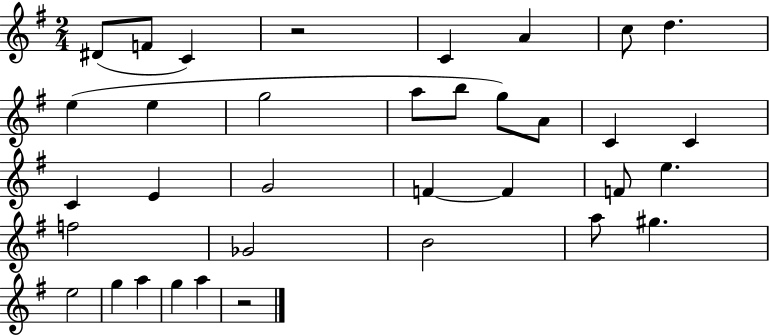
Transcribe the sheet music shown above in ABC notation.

X:1
T:
M:2/4
L:1/8
K:G
(^D =F C2) | z4 | C2 A2 | c d3 |
(e2 e2 | g4 | a b g) A | C2 C2 |
C2 E2 | G4 | =F2- =F2 | =F e3 |
=f4 | _G4 | B4 | a ^g3 |
e4 | g2 a2 | g2 a2 | z4 |]